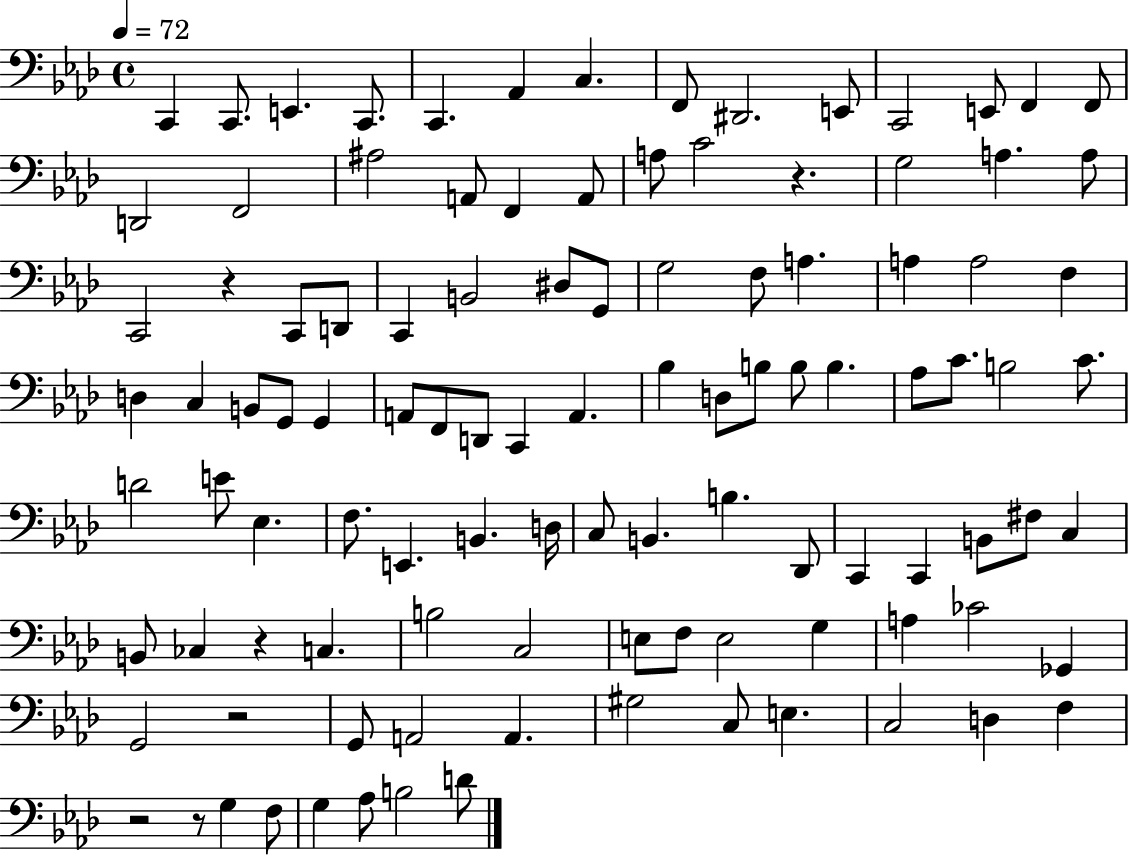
X:1
T:
M:C
L:1/8
Q:1/4=72
K:Ab clef=bass
C,,2 C,,3/2 =E,,3 C,,3/2 | C,,3 A,,2 C,3 | F,, ^D,,6 =E,, | C,,4 =E,, F,,2 F,, |
=D,,4 F,,4 | ^A,4 =A,, F,,2 =A,, | =A, C4 z3 | G,4 =A,3 =A, |
C,,4 z2 C,, =D,, | C,,2 =B,,4 ^D, G,, | G,4 F, =A,3 | =A,2 =A,4 F,2 |
=D,2 C,2 =B,, G,, G,,2 | =A,, F,, =D,, C,,2 =A,,3 | B,2 =D, =B, =B, =B,3 | A, C3/2 =B,4 C3/2 |
=D4 =E _E,3 | F,3/2 =E,,3 =B,,3 =D,/2 | C, =B,,3 =B,3 D,, | C,,2 C,,2 =B,, ^F, C,2 |
=B,, _C,2 z2 =C,3 | =B,4 C,4 | =E, F, =E,4 G,2 | =A,2 _C4 _G,,2 |
G,,4 z4 | G,, =A,,4 =A,,3 | ^G,4 C, =E,3 | C,4 =D,2 F,2 |
z4 z G,2 F, | G,2 A, =B,4 =D |]